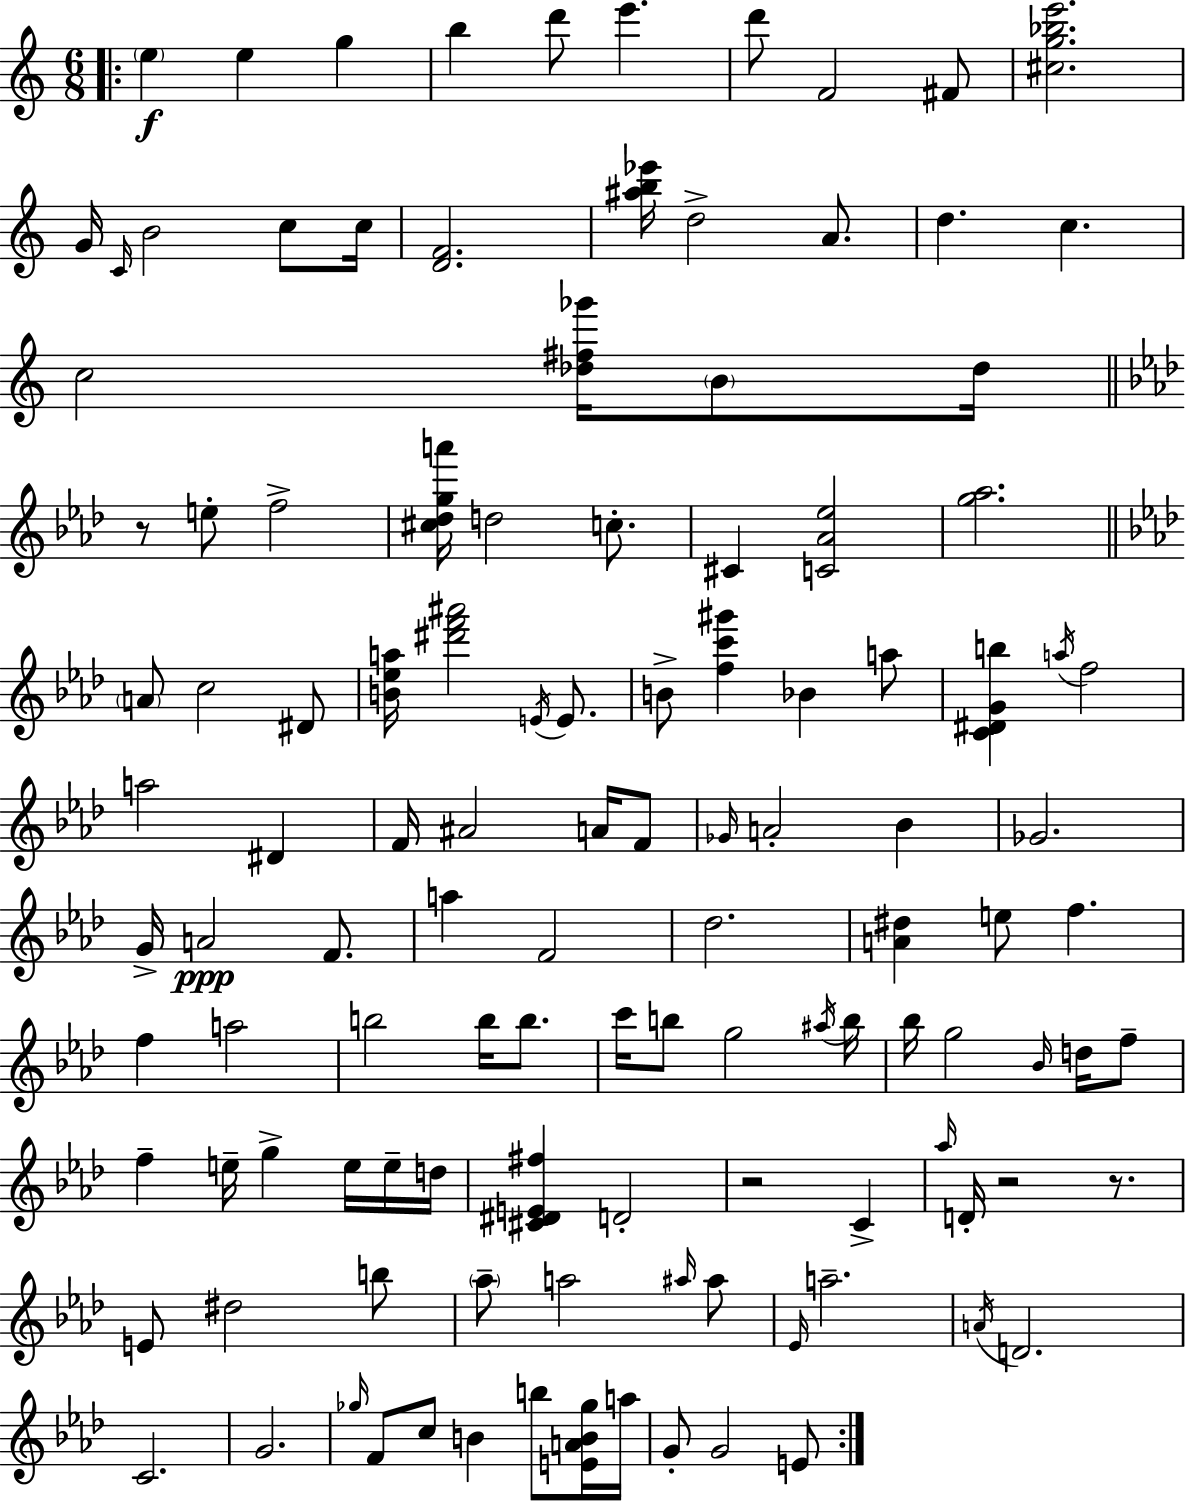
E5/q E5/q G5/q B5/q D6/e E6/q. D6/e F4/h F#4/e [C#5,G5,Bb5,E6]/h. G4/s {C4/s} B4/h C5/e C5/s [D4,F4]/h. [A#5,B5,Eb6]/s D5/h A4/e. D5/q. C5/q. C5/h [Db5,F#5,Gb6]/s B4/e Db5/s R/e E5/e F5/h [C#5,Db5,G5,A6]/s D5/h C5/e. C#4/q [C4,Ab4,Eb5]/h [G5,Ab5]/h. A4/e C5/h D#4/e [B4,Eb5,A5]/s [D#6,F6,A#6]/h {E4/s} E4/e. B4/e [F5,C6,G#6]/q Bb4/q A5/e [C4,D#4,G4,B5]/q {A5/s} F5/h A5/h D#4/q F4/s A#4/h A4/s F4/e {Gb4/s} A4/h Bb4/q Gb4/h. G4/s A4/h F4/e. A5/q F4/h Db5/h. [A4,D#5]/q E5/e F5/q. F5/q A5/h B5/h B5/s B5/e. C6/s B5/e G5/h {A#5/s} B5/s Bb5/s G5/h {Bb4/s} D5/s F5/e F5/q E5/s G5/q E5/s E5/s D5/s [C#4,D#4,E4,F#5]/q D4/h R/h C4/q {Ab5/s} D4/s R/h R/e. E4/e D#5/h B5/e Ab5/e A5/h {A#5/s} A#5/e {Eb4/s} A5/h. {A4/s} D4/h. C4/h. G4/h. {Gb5/s} F4/e C5/e B4/q B5/e [E4,A4,B4,Gb5]/s A5/s G4/e G4/h E4/e